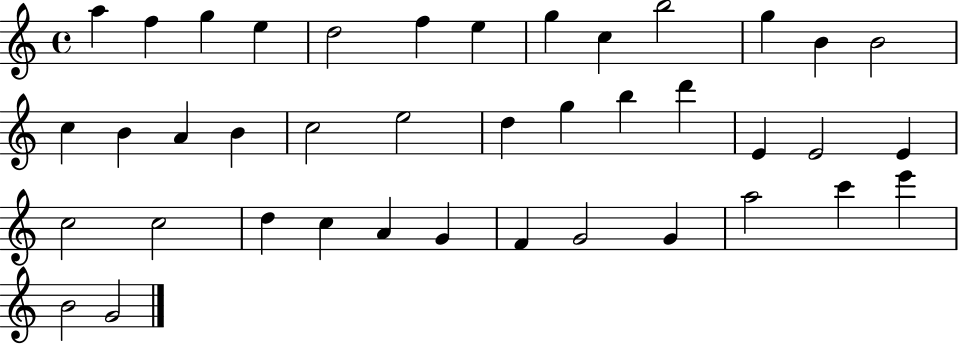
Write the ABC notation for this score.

X:1
T:
M:C
L:1/8
K:C
a2 f2 g2 e2 | d4 f2 e2 | g2 c2 b4 | g2 B2 B4 |
c2 B2 A2 B2 | c4 e4 | d2 g2 b2 d'2 | E2 E4 E2 |
c4 c4 | d2 c2 A2 G2 | F2 G4 G2 | a4 c'2 e'2 |
B4 G4 |]